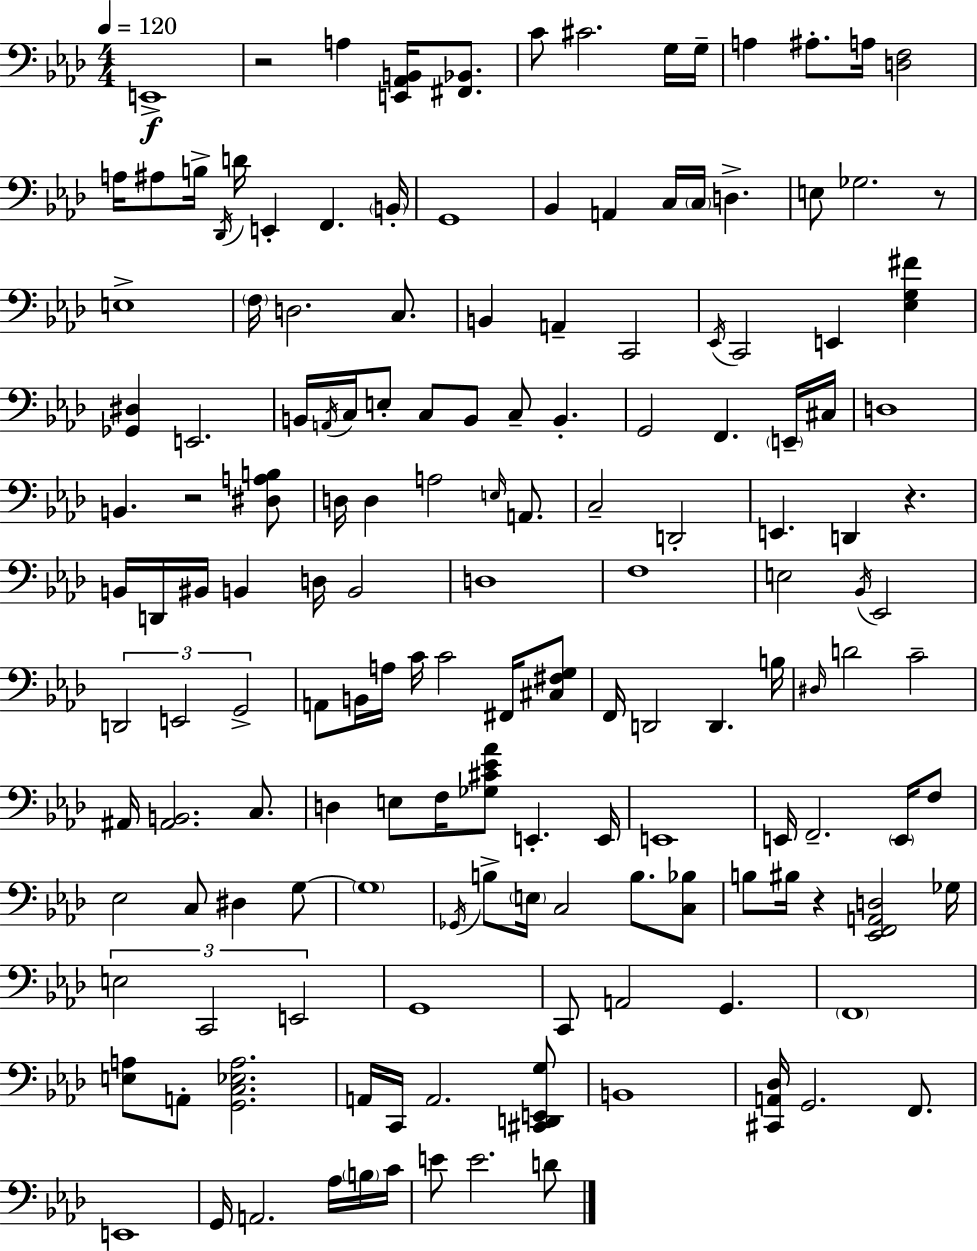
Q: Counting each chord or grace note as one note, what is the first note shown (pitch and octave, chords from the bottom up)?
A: E2